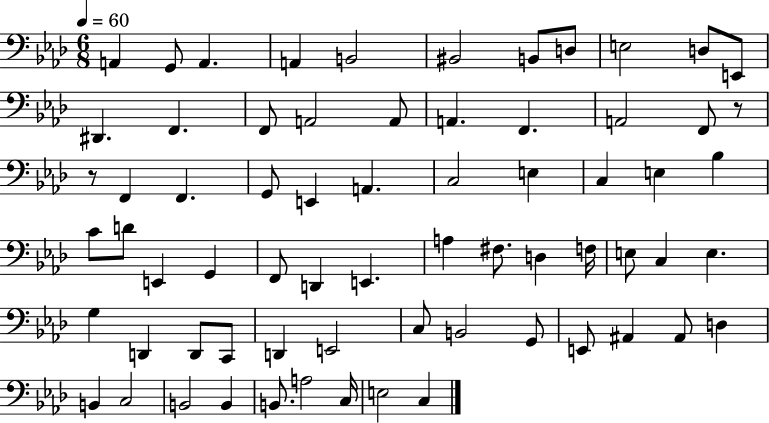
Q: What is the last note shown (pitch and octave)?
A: C3